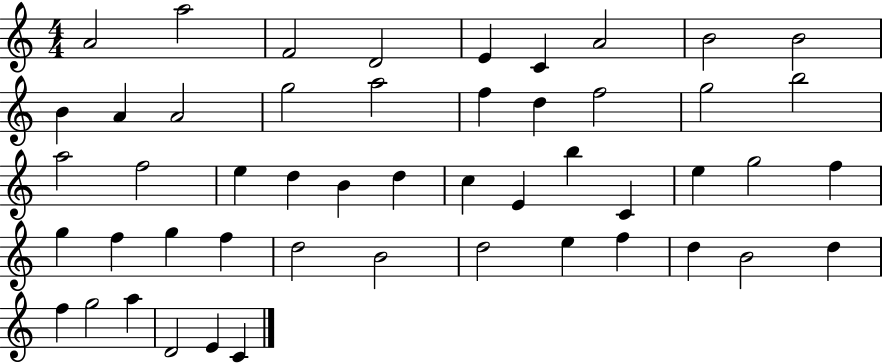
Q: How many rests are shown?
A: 0